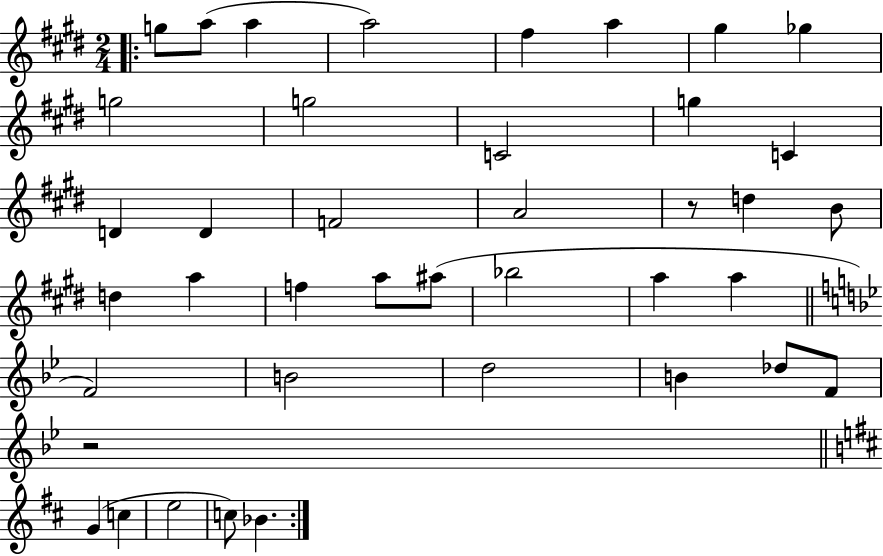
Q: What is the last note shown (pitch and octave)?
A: Bb4